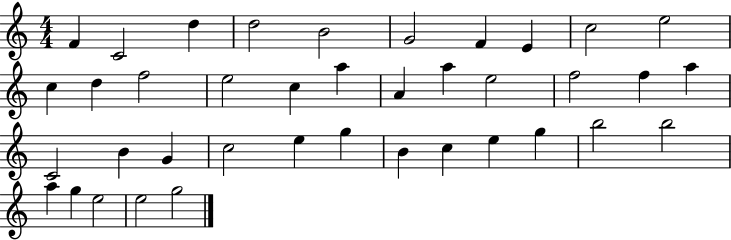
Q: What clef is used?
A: treble